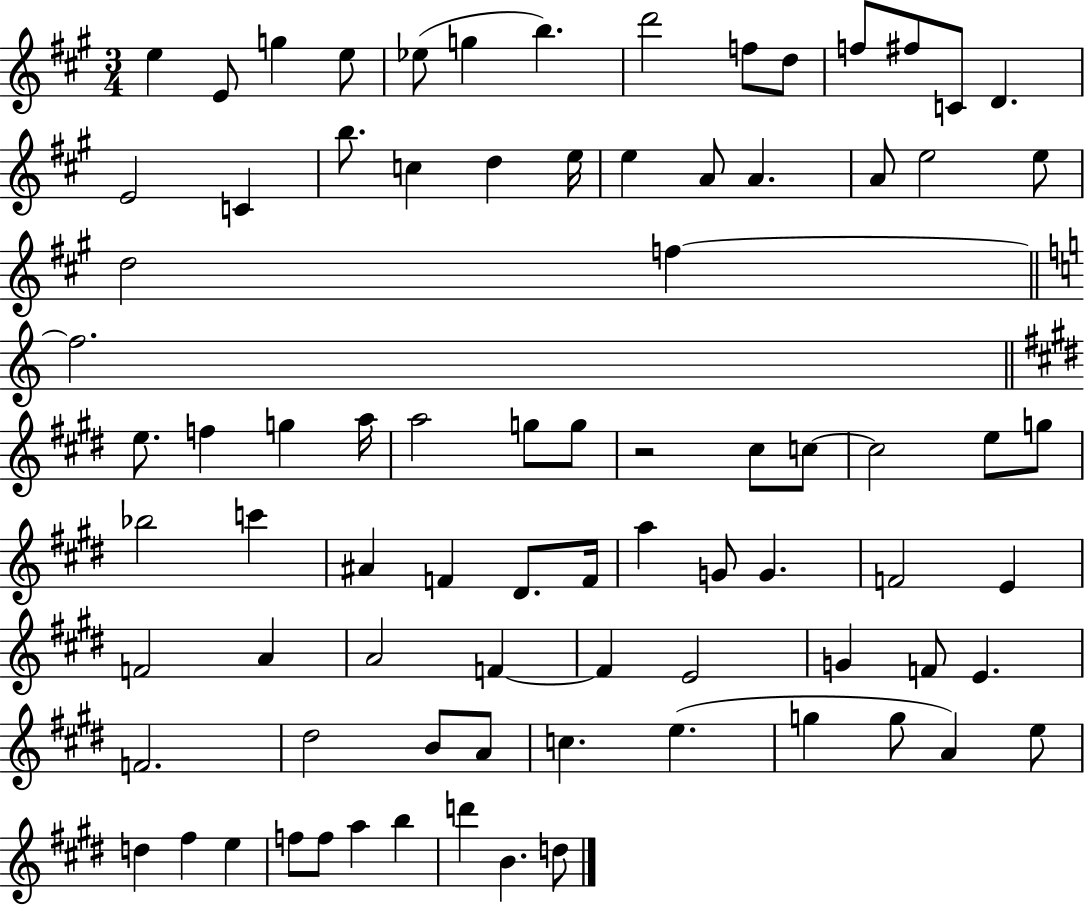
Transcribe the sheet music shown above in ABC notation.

X:1
T:
M:3/4
L:1/8
K:A
e2 E =g2 e | (_e =g2 b3) | d'4 =f d | =f ^f =C D3 |
E4 =C2 | b3/2 =c2 d2 e/2 | e2 A A3 | A e4 e |
d4 =f2- ||
K:C
f6 ||
K:E
e3/2 =f2 =g2 a/2 | a4 =g =g | z4 c =c- | =c4 e =g |
_b4 =c'2 | ^A2 =F2 D3/2 =F/2 | a2 =G =G3 | =F4 E2 |
=F4 A2 | A4 =F2- | =F2 E4 | =G2 =F E3 |
=F6 | d4 B A | =c3 (e3 | =g2 =g A2) e |
=d2 f2 e2 | =f =f a2 b2 | =d'2 B3 =d |]